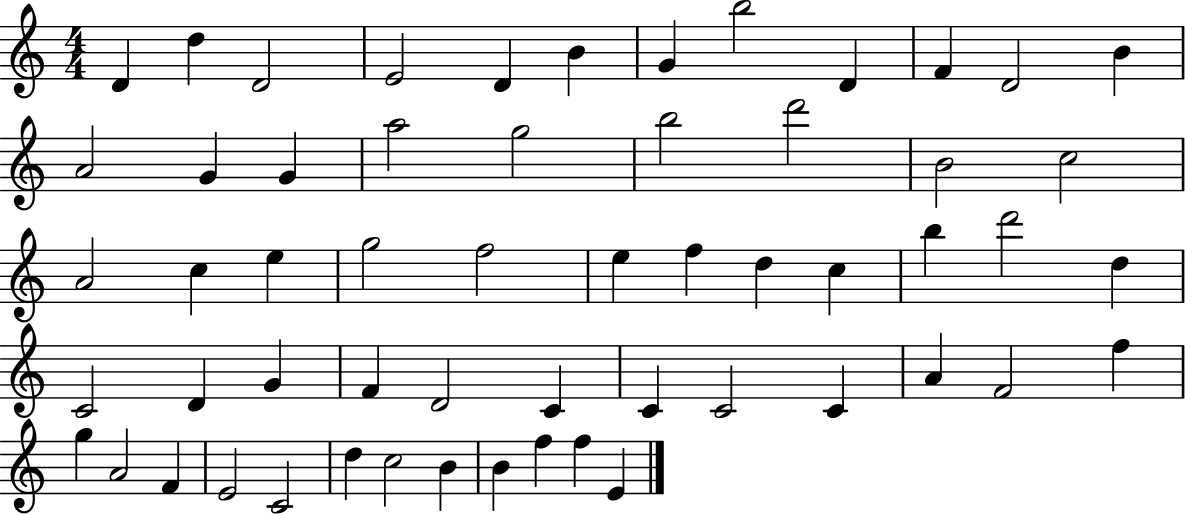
D4/q D5/q D4/h E4/h D4/q B4/q G4/q B5/h D4/q F4/q D4/h B4/q A4/h G4/q G4/q A5/h G5/h B5/h D6/h B4/h C5/h A4/h C5/q E5/q G5/h F5/h E5/q F5/q D5/q C5/q B5/q D6/h D5/q C4/h D4/q G4/q F4/q D4/h C4/q C4/q C4/h C4/q A4/q F4/h F5/q G5/q A4/h F4/q E4/h C4/h D5/q C5/h B4/q B4/q F5/q F5/q E4/q